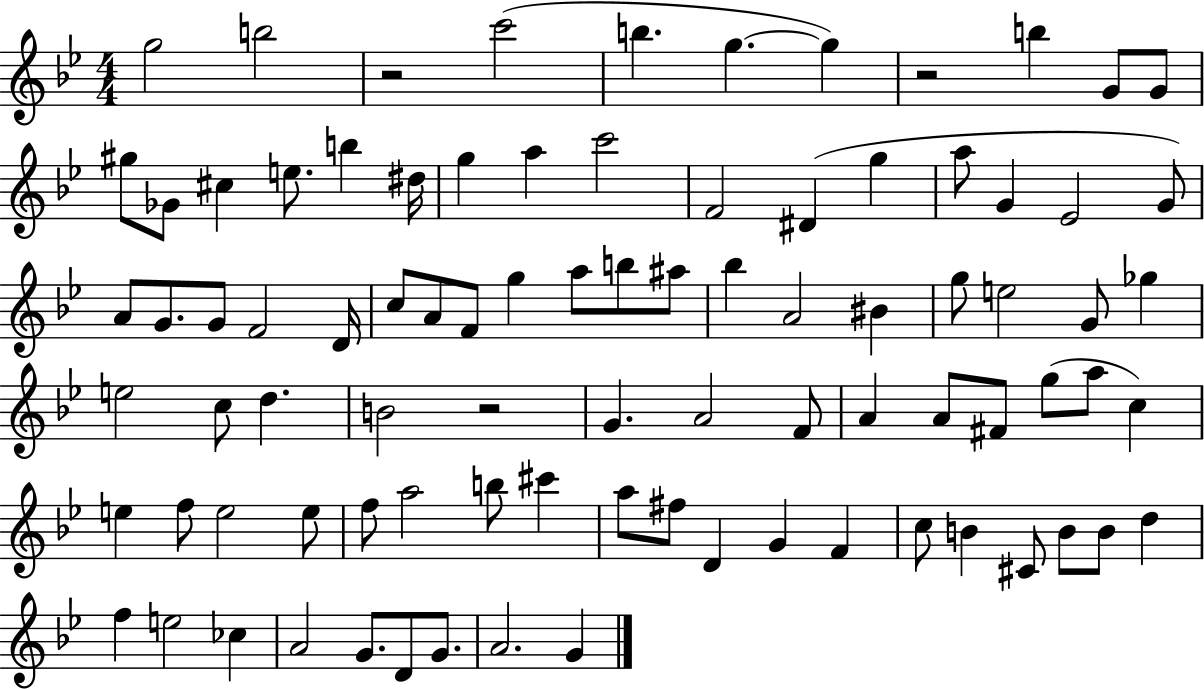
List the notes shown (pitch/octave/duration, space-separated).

G5/h B5/h R/h C6/h B5/q. G5/q. G5/q R/h B5/q G4/e G4/e G#5/e Gb4/e C#5/q E5/e. B5/q D#5/s G5/q A5/q C6/h F4/h D#4/q G5/q A5/e G4/q Eb4/h G4/e A4/e G4/e. G4/e F4/h D4/s C5/e A4/e F4/e G5/q A5/e B5/e A#5/e Bb5/q A4/h B#4/q G5/e E5/h G4/e Gb5/q E5/h C5/e D5/q. B4/h R/h G4/q. A4/h F4/e A4/q A4/e F#4/e G5/e A5/e C5/q E5/q F5/e E5/h E5/e F5/e A5/h B5/e C#6/q A5/e F#5/e D4/q G4/q F4/q C5/e B4/q C#4/e B4/e B4/e D5/q F5/q E5/h Cb5/q A4/h G4/e. D4/e G4/e. A4/h. G4/q